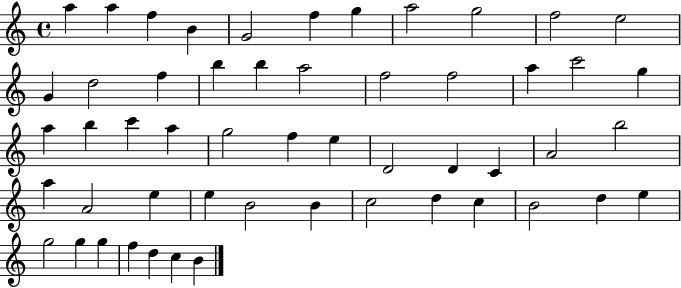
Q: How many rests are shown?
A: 0